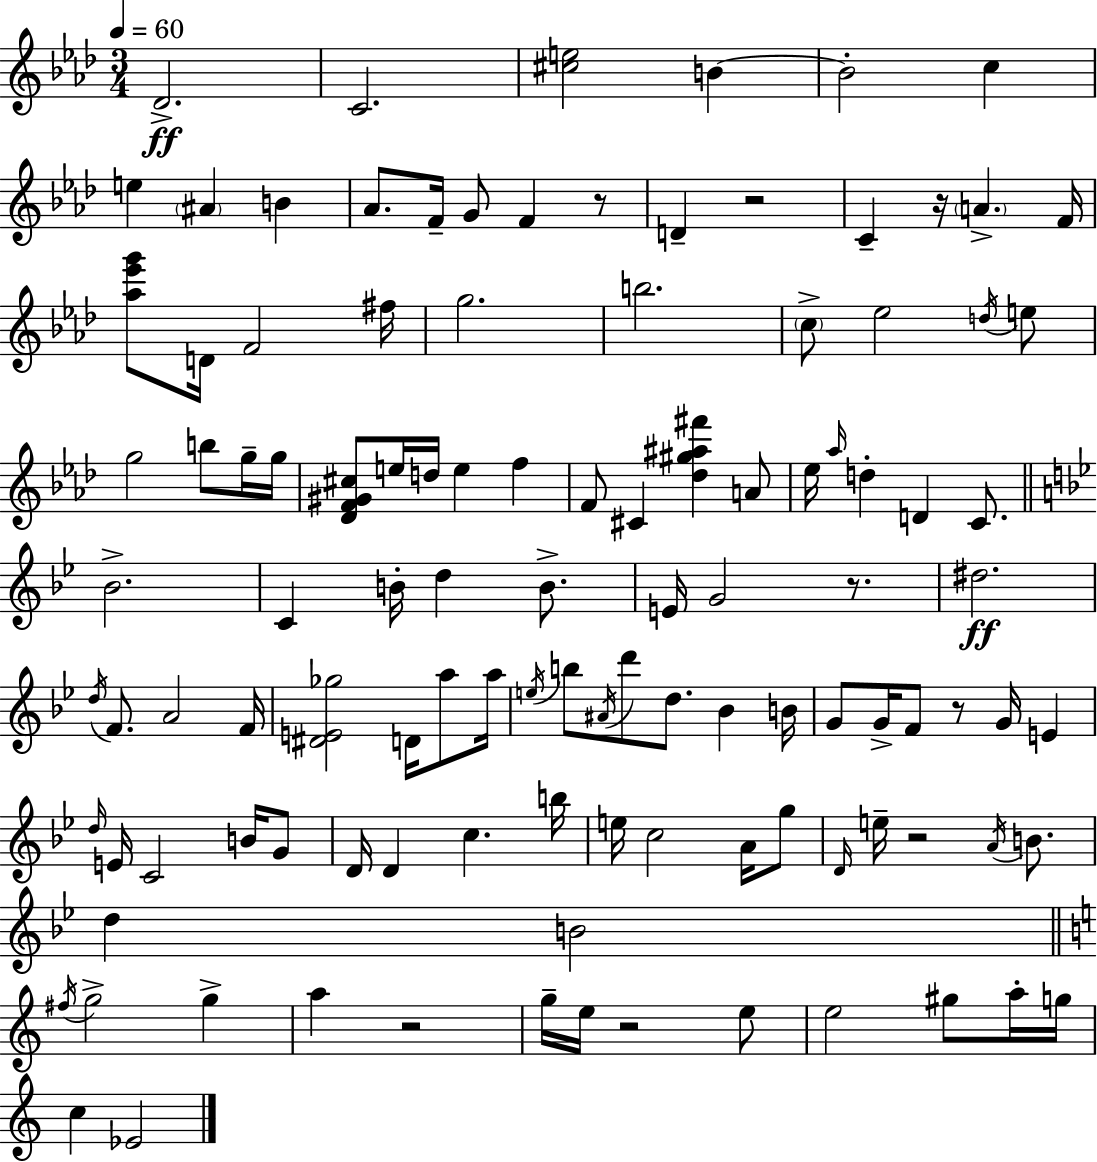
{
  \clef treble
  \numericTimeSignature
  \time 3/4
  \key f \minor
  \tempo 4 = 60
  des'2.->\ff | c'2. | <cis'' e''>2 b'4~ | b'2-. c''4 | \break e''4 \parenthesize ais'4 b'4 | aes'8. f'16-- g'8 f'4 r8 | d'4-- r2 | c'4-- r16 \parenthesize a'4.-> f'16 | \break <aes'' ees''' g'''>8 d'16 f'2 fis''16 | g''2. | b''2. | \parenthesize c''8-> ees''2 \acciaccatura { d''16 } e''8 | \break g''2 b''8 g''16-- g''16 | <des' f' gis' cis''>8 e''16 d''16 e''4 f''4 | f'8 cis'4 <des'' gis'' ais'' fis'''>4 a'8 | ees''16 \grace { aes''16 } d''4-. d'4 c'8. | \break \bar "||" \break \key g \minor bes'2.-> | c'4 b'16-. d''4 b'8.-> | e'16 g'2 r8. | dis''2.\ff | \break \acciaccatura { d''16 } f'8. a'2 f'16 | <dis' e' ges''>2 d'16 a''8 a''16 | \acciaccatura { e''16 } b''8 \acciaccatura { ais'16 } d'''8 d''8. bes'4 b'16 | g'8 g'16-> f'8 r8 g'16 e'4 | \break \grace { d''16 } e'16 c'2 b'16 g'8 | d'16 d'4 c''4. b''16 | e''16 c''2 a'16 g''8 | \grace { d'16 } e''16-- r2 \acciaccatura { a'16 } b'8. | \break d''4 b'2 | \bar "||" \break \key a \minor \acciaccatura { fis''16 } g''2-> g''4-> | a''4 r2 | g''16-- e''16 r2 e''8 | e''2 gis''8 a''16-. g''16 | \break c''4 ees'2 | \bar "|."
}